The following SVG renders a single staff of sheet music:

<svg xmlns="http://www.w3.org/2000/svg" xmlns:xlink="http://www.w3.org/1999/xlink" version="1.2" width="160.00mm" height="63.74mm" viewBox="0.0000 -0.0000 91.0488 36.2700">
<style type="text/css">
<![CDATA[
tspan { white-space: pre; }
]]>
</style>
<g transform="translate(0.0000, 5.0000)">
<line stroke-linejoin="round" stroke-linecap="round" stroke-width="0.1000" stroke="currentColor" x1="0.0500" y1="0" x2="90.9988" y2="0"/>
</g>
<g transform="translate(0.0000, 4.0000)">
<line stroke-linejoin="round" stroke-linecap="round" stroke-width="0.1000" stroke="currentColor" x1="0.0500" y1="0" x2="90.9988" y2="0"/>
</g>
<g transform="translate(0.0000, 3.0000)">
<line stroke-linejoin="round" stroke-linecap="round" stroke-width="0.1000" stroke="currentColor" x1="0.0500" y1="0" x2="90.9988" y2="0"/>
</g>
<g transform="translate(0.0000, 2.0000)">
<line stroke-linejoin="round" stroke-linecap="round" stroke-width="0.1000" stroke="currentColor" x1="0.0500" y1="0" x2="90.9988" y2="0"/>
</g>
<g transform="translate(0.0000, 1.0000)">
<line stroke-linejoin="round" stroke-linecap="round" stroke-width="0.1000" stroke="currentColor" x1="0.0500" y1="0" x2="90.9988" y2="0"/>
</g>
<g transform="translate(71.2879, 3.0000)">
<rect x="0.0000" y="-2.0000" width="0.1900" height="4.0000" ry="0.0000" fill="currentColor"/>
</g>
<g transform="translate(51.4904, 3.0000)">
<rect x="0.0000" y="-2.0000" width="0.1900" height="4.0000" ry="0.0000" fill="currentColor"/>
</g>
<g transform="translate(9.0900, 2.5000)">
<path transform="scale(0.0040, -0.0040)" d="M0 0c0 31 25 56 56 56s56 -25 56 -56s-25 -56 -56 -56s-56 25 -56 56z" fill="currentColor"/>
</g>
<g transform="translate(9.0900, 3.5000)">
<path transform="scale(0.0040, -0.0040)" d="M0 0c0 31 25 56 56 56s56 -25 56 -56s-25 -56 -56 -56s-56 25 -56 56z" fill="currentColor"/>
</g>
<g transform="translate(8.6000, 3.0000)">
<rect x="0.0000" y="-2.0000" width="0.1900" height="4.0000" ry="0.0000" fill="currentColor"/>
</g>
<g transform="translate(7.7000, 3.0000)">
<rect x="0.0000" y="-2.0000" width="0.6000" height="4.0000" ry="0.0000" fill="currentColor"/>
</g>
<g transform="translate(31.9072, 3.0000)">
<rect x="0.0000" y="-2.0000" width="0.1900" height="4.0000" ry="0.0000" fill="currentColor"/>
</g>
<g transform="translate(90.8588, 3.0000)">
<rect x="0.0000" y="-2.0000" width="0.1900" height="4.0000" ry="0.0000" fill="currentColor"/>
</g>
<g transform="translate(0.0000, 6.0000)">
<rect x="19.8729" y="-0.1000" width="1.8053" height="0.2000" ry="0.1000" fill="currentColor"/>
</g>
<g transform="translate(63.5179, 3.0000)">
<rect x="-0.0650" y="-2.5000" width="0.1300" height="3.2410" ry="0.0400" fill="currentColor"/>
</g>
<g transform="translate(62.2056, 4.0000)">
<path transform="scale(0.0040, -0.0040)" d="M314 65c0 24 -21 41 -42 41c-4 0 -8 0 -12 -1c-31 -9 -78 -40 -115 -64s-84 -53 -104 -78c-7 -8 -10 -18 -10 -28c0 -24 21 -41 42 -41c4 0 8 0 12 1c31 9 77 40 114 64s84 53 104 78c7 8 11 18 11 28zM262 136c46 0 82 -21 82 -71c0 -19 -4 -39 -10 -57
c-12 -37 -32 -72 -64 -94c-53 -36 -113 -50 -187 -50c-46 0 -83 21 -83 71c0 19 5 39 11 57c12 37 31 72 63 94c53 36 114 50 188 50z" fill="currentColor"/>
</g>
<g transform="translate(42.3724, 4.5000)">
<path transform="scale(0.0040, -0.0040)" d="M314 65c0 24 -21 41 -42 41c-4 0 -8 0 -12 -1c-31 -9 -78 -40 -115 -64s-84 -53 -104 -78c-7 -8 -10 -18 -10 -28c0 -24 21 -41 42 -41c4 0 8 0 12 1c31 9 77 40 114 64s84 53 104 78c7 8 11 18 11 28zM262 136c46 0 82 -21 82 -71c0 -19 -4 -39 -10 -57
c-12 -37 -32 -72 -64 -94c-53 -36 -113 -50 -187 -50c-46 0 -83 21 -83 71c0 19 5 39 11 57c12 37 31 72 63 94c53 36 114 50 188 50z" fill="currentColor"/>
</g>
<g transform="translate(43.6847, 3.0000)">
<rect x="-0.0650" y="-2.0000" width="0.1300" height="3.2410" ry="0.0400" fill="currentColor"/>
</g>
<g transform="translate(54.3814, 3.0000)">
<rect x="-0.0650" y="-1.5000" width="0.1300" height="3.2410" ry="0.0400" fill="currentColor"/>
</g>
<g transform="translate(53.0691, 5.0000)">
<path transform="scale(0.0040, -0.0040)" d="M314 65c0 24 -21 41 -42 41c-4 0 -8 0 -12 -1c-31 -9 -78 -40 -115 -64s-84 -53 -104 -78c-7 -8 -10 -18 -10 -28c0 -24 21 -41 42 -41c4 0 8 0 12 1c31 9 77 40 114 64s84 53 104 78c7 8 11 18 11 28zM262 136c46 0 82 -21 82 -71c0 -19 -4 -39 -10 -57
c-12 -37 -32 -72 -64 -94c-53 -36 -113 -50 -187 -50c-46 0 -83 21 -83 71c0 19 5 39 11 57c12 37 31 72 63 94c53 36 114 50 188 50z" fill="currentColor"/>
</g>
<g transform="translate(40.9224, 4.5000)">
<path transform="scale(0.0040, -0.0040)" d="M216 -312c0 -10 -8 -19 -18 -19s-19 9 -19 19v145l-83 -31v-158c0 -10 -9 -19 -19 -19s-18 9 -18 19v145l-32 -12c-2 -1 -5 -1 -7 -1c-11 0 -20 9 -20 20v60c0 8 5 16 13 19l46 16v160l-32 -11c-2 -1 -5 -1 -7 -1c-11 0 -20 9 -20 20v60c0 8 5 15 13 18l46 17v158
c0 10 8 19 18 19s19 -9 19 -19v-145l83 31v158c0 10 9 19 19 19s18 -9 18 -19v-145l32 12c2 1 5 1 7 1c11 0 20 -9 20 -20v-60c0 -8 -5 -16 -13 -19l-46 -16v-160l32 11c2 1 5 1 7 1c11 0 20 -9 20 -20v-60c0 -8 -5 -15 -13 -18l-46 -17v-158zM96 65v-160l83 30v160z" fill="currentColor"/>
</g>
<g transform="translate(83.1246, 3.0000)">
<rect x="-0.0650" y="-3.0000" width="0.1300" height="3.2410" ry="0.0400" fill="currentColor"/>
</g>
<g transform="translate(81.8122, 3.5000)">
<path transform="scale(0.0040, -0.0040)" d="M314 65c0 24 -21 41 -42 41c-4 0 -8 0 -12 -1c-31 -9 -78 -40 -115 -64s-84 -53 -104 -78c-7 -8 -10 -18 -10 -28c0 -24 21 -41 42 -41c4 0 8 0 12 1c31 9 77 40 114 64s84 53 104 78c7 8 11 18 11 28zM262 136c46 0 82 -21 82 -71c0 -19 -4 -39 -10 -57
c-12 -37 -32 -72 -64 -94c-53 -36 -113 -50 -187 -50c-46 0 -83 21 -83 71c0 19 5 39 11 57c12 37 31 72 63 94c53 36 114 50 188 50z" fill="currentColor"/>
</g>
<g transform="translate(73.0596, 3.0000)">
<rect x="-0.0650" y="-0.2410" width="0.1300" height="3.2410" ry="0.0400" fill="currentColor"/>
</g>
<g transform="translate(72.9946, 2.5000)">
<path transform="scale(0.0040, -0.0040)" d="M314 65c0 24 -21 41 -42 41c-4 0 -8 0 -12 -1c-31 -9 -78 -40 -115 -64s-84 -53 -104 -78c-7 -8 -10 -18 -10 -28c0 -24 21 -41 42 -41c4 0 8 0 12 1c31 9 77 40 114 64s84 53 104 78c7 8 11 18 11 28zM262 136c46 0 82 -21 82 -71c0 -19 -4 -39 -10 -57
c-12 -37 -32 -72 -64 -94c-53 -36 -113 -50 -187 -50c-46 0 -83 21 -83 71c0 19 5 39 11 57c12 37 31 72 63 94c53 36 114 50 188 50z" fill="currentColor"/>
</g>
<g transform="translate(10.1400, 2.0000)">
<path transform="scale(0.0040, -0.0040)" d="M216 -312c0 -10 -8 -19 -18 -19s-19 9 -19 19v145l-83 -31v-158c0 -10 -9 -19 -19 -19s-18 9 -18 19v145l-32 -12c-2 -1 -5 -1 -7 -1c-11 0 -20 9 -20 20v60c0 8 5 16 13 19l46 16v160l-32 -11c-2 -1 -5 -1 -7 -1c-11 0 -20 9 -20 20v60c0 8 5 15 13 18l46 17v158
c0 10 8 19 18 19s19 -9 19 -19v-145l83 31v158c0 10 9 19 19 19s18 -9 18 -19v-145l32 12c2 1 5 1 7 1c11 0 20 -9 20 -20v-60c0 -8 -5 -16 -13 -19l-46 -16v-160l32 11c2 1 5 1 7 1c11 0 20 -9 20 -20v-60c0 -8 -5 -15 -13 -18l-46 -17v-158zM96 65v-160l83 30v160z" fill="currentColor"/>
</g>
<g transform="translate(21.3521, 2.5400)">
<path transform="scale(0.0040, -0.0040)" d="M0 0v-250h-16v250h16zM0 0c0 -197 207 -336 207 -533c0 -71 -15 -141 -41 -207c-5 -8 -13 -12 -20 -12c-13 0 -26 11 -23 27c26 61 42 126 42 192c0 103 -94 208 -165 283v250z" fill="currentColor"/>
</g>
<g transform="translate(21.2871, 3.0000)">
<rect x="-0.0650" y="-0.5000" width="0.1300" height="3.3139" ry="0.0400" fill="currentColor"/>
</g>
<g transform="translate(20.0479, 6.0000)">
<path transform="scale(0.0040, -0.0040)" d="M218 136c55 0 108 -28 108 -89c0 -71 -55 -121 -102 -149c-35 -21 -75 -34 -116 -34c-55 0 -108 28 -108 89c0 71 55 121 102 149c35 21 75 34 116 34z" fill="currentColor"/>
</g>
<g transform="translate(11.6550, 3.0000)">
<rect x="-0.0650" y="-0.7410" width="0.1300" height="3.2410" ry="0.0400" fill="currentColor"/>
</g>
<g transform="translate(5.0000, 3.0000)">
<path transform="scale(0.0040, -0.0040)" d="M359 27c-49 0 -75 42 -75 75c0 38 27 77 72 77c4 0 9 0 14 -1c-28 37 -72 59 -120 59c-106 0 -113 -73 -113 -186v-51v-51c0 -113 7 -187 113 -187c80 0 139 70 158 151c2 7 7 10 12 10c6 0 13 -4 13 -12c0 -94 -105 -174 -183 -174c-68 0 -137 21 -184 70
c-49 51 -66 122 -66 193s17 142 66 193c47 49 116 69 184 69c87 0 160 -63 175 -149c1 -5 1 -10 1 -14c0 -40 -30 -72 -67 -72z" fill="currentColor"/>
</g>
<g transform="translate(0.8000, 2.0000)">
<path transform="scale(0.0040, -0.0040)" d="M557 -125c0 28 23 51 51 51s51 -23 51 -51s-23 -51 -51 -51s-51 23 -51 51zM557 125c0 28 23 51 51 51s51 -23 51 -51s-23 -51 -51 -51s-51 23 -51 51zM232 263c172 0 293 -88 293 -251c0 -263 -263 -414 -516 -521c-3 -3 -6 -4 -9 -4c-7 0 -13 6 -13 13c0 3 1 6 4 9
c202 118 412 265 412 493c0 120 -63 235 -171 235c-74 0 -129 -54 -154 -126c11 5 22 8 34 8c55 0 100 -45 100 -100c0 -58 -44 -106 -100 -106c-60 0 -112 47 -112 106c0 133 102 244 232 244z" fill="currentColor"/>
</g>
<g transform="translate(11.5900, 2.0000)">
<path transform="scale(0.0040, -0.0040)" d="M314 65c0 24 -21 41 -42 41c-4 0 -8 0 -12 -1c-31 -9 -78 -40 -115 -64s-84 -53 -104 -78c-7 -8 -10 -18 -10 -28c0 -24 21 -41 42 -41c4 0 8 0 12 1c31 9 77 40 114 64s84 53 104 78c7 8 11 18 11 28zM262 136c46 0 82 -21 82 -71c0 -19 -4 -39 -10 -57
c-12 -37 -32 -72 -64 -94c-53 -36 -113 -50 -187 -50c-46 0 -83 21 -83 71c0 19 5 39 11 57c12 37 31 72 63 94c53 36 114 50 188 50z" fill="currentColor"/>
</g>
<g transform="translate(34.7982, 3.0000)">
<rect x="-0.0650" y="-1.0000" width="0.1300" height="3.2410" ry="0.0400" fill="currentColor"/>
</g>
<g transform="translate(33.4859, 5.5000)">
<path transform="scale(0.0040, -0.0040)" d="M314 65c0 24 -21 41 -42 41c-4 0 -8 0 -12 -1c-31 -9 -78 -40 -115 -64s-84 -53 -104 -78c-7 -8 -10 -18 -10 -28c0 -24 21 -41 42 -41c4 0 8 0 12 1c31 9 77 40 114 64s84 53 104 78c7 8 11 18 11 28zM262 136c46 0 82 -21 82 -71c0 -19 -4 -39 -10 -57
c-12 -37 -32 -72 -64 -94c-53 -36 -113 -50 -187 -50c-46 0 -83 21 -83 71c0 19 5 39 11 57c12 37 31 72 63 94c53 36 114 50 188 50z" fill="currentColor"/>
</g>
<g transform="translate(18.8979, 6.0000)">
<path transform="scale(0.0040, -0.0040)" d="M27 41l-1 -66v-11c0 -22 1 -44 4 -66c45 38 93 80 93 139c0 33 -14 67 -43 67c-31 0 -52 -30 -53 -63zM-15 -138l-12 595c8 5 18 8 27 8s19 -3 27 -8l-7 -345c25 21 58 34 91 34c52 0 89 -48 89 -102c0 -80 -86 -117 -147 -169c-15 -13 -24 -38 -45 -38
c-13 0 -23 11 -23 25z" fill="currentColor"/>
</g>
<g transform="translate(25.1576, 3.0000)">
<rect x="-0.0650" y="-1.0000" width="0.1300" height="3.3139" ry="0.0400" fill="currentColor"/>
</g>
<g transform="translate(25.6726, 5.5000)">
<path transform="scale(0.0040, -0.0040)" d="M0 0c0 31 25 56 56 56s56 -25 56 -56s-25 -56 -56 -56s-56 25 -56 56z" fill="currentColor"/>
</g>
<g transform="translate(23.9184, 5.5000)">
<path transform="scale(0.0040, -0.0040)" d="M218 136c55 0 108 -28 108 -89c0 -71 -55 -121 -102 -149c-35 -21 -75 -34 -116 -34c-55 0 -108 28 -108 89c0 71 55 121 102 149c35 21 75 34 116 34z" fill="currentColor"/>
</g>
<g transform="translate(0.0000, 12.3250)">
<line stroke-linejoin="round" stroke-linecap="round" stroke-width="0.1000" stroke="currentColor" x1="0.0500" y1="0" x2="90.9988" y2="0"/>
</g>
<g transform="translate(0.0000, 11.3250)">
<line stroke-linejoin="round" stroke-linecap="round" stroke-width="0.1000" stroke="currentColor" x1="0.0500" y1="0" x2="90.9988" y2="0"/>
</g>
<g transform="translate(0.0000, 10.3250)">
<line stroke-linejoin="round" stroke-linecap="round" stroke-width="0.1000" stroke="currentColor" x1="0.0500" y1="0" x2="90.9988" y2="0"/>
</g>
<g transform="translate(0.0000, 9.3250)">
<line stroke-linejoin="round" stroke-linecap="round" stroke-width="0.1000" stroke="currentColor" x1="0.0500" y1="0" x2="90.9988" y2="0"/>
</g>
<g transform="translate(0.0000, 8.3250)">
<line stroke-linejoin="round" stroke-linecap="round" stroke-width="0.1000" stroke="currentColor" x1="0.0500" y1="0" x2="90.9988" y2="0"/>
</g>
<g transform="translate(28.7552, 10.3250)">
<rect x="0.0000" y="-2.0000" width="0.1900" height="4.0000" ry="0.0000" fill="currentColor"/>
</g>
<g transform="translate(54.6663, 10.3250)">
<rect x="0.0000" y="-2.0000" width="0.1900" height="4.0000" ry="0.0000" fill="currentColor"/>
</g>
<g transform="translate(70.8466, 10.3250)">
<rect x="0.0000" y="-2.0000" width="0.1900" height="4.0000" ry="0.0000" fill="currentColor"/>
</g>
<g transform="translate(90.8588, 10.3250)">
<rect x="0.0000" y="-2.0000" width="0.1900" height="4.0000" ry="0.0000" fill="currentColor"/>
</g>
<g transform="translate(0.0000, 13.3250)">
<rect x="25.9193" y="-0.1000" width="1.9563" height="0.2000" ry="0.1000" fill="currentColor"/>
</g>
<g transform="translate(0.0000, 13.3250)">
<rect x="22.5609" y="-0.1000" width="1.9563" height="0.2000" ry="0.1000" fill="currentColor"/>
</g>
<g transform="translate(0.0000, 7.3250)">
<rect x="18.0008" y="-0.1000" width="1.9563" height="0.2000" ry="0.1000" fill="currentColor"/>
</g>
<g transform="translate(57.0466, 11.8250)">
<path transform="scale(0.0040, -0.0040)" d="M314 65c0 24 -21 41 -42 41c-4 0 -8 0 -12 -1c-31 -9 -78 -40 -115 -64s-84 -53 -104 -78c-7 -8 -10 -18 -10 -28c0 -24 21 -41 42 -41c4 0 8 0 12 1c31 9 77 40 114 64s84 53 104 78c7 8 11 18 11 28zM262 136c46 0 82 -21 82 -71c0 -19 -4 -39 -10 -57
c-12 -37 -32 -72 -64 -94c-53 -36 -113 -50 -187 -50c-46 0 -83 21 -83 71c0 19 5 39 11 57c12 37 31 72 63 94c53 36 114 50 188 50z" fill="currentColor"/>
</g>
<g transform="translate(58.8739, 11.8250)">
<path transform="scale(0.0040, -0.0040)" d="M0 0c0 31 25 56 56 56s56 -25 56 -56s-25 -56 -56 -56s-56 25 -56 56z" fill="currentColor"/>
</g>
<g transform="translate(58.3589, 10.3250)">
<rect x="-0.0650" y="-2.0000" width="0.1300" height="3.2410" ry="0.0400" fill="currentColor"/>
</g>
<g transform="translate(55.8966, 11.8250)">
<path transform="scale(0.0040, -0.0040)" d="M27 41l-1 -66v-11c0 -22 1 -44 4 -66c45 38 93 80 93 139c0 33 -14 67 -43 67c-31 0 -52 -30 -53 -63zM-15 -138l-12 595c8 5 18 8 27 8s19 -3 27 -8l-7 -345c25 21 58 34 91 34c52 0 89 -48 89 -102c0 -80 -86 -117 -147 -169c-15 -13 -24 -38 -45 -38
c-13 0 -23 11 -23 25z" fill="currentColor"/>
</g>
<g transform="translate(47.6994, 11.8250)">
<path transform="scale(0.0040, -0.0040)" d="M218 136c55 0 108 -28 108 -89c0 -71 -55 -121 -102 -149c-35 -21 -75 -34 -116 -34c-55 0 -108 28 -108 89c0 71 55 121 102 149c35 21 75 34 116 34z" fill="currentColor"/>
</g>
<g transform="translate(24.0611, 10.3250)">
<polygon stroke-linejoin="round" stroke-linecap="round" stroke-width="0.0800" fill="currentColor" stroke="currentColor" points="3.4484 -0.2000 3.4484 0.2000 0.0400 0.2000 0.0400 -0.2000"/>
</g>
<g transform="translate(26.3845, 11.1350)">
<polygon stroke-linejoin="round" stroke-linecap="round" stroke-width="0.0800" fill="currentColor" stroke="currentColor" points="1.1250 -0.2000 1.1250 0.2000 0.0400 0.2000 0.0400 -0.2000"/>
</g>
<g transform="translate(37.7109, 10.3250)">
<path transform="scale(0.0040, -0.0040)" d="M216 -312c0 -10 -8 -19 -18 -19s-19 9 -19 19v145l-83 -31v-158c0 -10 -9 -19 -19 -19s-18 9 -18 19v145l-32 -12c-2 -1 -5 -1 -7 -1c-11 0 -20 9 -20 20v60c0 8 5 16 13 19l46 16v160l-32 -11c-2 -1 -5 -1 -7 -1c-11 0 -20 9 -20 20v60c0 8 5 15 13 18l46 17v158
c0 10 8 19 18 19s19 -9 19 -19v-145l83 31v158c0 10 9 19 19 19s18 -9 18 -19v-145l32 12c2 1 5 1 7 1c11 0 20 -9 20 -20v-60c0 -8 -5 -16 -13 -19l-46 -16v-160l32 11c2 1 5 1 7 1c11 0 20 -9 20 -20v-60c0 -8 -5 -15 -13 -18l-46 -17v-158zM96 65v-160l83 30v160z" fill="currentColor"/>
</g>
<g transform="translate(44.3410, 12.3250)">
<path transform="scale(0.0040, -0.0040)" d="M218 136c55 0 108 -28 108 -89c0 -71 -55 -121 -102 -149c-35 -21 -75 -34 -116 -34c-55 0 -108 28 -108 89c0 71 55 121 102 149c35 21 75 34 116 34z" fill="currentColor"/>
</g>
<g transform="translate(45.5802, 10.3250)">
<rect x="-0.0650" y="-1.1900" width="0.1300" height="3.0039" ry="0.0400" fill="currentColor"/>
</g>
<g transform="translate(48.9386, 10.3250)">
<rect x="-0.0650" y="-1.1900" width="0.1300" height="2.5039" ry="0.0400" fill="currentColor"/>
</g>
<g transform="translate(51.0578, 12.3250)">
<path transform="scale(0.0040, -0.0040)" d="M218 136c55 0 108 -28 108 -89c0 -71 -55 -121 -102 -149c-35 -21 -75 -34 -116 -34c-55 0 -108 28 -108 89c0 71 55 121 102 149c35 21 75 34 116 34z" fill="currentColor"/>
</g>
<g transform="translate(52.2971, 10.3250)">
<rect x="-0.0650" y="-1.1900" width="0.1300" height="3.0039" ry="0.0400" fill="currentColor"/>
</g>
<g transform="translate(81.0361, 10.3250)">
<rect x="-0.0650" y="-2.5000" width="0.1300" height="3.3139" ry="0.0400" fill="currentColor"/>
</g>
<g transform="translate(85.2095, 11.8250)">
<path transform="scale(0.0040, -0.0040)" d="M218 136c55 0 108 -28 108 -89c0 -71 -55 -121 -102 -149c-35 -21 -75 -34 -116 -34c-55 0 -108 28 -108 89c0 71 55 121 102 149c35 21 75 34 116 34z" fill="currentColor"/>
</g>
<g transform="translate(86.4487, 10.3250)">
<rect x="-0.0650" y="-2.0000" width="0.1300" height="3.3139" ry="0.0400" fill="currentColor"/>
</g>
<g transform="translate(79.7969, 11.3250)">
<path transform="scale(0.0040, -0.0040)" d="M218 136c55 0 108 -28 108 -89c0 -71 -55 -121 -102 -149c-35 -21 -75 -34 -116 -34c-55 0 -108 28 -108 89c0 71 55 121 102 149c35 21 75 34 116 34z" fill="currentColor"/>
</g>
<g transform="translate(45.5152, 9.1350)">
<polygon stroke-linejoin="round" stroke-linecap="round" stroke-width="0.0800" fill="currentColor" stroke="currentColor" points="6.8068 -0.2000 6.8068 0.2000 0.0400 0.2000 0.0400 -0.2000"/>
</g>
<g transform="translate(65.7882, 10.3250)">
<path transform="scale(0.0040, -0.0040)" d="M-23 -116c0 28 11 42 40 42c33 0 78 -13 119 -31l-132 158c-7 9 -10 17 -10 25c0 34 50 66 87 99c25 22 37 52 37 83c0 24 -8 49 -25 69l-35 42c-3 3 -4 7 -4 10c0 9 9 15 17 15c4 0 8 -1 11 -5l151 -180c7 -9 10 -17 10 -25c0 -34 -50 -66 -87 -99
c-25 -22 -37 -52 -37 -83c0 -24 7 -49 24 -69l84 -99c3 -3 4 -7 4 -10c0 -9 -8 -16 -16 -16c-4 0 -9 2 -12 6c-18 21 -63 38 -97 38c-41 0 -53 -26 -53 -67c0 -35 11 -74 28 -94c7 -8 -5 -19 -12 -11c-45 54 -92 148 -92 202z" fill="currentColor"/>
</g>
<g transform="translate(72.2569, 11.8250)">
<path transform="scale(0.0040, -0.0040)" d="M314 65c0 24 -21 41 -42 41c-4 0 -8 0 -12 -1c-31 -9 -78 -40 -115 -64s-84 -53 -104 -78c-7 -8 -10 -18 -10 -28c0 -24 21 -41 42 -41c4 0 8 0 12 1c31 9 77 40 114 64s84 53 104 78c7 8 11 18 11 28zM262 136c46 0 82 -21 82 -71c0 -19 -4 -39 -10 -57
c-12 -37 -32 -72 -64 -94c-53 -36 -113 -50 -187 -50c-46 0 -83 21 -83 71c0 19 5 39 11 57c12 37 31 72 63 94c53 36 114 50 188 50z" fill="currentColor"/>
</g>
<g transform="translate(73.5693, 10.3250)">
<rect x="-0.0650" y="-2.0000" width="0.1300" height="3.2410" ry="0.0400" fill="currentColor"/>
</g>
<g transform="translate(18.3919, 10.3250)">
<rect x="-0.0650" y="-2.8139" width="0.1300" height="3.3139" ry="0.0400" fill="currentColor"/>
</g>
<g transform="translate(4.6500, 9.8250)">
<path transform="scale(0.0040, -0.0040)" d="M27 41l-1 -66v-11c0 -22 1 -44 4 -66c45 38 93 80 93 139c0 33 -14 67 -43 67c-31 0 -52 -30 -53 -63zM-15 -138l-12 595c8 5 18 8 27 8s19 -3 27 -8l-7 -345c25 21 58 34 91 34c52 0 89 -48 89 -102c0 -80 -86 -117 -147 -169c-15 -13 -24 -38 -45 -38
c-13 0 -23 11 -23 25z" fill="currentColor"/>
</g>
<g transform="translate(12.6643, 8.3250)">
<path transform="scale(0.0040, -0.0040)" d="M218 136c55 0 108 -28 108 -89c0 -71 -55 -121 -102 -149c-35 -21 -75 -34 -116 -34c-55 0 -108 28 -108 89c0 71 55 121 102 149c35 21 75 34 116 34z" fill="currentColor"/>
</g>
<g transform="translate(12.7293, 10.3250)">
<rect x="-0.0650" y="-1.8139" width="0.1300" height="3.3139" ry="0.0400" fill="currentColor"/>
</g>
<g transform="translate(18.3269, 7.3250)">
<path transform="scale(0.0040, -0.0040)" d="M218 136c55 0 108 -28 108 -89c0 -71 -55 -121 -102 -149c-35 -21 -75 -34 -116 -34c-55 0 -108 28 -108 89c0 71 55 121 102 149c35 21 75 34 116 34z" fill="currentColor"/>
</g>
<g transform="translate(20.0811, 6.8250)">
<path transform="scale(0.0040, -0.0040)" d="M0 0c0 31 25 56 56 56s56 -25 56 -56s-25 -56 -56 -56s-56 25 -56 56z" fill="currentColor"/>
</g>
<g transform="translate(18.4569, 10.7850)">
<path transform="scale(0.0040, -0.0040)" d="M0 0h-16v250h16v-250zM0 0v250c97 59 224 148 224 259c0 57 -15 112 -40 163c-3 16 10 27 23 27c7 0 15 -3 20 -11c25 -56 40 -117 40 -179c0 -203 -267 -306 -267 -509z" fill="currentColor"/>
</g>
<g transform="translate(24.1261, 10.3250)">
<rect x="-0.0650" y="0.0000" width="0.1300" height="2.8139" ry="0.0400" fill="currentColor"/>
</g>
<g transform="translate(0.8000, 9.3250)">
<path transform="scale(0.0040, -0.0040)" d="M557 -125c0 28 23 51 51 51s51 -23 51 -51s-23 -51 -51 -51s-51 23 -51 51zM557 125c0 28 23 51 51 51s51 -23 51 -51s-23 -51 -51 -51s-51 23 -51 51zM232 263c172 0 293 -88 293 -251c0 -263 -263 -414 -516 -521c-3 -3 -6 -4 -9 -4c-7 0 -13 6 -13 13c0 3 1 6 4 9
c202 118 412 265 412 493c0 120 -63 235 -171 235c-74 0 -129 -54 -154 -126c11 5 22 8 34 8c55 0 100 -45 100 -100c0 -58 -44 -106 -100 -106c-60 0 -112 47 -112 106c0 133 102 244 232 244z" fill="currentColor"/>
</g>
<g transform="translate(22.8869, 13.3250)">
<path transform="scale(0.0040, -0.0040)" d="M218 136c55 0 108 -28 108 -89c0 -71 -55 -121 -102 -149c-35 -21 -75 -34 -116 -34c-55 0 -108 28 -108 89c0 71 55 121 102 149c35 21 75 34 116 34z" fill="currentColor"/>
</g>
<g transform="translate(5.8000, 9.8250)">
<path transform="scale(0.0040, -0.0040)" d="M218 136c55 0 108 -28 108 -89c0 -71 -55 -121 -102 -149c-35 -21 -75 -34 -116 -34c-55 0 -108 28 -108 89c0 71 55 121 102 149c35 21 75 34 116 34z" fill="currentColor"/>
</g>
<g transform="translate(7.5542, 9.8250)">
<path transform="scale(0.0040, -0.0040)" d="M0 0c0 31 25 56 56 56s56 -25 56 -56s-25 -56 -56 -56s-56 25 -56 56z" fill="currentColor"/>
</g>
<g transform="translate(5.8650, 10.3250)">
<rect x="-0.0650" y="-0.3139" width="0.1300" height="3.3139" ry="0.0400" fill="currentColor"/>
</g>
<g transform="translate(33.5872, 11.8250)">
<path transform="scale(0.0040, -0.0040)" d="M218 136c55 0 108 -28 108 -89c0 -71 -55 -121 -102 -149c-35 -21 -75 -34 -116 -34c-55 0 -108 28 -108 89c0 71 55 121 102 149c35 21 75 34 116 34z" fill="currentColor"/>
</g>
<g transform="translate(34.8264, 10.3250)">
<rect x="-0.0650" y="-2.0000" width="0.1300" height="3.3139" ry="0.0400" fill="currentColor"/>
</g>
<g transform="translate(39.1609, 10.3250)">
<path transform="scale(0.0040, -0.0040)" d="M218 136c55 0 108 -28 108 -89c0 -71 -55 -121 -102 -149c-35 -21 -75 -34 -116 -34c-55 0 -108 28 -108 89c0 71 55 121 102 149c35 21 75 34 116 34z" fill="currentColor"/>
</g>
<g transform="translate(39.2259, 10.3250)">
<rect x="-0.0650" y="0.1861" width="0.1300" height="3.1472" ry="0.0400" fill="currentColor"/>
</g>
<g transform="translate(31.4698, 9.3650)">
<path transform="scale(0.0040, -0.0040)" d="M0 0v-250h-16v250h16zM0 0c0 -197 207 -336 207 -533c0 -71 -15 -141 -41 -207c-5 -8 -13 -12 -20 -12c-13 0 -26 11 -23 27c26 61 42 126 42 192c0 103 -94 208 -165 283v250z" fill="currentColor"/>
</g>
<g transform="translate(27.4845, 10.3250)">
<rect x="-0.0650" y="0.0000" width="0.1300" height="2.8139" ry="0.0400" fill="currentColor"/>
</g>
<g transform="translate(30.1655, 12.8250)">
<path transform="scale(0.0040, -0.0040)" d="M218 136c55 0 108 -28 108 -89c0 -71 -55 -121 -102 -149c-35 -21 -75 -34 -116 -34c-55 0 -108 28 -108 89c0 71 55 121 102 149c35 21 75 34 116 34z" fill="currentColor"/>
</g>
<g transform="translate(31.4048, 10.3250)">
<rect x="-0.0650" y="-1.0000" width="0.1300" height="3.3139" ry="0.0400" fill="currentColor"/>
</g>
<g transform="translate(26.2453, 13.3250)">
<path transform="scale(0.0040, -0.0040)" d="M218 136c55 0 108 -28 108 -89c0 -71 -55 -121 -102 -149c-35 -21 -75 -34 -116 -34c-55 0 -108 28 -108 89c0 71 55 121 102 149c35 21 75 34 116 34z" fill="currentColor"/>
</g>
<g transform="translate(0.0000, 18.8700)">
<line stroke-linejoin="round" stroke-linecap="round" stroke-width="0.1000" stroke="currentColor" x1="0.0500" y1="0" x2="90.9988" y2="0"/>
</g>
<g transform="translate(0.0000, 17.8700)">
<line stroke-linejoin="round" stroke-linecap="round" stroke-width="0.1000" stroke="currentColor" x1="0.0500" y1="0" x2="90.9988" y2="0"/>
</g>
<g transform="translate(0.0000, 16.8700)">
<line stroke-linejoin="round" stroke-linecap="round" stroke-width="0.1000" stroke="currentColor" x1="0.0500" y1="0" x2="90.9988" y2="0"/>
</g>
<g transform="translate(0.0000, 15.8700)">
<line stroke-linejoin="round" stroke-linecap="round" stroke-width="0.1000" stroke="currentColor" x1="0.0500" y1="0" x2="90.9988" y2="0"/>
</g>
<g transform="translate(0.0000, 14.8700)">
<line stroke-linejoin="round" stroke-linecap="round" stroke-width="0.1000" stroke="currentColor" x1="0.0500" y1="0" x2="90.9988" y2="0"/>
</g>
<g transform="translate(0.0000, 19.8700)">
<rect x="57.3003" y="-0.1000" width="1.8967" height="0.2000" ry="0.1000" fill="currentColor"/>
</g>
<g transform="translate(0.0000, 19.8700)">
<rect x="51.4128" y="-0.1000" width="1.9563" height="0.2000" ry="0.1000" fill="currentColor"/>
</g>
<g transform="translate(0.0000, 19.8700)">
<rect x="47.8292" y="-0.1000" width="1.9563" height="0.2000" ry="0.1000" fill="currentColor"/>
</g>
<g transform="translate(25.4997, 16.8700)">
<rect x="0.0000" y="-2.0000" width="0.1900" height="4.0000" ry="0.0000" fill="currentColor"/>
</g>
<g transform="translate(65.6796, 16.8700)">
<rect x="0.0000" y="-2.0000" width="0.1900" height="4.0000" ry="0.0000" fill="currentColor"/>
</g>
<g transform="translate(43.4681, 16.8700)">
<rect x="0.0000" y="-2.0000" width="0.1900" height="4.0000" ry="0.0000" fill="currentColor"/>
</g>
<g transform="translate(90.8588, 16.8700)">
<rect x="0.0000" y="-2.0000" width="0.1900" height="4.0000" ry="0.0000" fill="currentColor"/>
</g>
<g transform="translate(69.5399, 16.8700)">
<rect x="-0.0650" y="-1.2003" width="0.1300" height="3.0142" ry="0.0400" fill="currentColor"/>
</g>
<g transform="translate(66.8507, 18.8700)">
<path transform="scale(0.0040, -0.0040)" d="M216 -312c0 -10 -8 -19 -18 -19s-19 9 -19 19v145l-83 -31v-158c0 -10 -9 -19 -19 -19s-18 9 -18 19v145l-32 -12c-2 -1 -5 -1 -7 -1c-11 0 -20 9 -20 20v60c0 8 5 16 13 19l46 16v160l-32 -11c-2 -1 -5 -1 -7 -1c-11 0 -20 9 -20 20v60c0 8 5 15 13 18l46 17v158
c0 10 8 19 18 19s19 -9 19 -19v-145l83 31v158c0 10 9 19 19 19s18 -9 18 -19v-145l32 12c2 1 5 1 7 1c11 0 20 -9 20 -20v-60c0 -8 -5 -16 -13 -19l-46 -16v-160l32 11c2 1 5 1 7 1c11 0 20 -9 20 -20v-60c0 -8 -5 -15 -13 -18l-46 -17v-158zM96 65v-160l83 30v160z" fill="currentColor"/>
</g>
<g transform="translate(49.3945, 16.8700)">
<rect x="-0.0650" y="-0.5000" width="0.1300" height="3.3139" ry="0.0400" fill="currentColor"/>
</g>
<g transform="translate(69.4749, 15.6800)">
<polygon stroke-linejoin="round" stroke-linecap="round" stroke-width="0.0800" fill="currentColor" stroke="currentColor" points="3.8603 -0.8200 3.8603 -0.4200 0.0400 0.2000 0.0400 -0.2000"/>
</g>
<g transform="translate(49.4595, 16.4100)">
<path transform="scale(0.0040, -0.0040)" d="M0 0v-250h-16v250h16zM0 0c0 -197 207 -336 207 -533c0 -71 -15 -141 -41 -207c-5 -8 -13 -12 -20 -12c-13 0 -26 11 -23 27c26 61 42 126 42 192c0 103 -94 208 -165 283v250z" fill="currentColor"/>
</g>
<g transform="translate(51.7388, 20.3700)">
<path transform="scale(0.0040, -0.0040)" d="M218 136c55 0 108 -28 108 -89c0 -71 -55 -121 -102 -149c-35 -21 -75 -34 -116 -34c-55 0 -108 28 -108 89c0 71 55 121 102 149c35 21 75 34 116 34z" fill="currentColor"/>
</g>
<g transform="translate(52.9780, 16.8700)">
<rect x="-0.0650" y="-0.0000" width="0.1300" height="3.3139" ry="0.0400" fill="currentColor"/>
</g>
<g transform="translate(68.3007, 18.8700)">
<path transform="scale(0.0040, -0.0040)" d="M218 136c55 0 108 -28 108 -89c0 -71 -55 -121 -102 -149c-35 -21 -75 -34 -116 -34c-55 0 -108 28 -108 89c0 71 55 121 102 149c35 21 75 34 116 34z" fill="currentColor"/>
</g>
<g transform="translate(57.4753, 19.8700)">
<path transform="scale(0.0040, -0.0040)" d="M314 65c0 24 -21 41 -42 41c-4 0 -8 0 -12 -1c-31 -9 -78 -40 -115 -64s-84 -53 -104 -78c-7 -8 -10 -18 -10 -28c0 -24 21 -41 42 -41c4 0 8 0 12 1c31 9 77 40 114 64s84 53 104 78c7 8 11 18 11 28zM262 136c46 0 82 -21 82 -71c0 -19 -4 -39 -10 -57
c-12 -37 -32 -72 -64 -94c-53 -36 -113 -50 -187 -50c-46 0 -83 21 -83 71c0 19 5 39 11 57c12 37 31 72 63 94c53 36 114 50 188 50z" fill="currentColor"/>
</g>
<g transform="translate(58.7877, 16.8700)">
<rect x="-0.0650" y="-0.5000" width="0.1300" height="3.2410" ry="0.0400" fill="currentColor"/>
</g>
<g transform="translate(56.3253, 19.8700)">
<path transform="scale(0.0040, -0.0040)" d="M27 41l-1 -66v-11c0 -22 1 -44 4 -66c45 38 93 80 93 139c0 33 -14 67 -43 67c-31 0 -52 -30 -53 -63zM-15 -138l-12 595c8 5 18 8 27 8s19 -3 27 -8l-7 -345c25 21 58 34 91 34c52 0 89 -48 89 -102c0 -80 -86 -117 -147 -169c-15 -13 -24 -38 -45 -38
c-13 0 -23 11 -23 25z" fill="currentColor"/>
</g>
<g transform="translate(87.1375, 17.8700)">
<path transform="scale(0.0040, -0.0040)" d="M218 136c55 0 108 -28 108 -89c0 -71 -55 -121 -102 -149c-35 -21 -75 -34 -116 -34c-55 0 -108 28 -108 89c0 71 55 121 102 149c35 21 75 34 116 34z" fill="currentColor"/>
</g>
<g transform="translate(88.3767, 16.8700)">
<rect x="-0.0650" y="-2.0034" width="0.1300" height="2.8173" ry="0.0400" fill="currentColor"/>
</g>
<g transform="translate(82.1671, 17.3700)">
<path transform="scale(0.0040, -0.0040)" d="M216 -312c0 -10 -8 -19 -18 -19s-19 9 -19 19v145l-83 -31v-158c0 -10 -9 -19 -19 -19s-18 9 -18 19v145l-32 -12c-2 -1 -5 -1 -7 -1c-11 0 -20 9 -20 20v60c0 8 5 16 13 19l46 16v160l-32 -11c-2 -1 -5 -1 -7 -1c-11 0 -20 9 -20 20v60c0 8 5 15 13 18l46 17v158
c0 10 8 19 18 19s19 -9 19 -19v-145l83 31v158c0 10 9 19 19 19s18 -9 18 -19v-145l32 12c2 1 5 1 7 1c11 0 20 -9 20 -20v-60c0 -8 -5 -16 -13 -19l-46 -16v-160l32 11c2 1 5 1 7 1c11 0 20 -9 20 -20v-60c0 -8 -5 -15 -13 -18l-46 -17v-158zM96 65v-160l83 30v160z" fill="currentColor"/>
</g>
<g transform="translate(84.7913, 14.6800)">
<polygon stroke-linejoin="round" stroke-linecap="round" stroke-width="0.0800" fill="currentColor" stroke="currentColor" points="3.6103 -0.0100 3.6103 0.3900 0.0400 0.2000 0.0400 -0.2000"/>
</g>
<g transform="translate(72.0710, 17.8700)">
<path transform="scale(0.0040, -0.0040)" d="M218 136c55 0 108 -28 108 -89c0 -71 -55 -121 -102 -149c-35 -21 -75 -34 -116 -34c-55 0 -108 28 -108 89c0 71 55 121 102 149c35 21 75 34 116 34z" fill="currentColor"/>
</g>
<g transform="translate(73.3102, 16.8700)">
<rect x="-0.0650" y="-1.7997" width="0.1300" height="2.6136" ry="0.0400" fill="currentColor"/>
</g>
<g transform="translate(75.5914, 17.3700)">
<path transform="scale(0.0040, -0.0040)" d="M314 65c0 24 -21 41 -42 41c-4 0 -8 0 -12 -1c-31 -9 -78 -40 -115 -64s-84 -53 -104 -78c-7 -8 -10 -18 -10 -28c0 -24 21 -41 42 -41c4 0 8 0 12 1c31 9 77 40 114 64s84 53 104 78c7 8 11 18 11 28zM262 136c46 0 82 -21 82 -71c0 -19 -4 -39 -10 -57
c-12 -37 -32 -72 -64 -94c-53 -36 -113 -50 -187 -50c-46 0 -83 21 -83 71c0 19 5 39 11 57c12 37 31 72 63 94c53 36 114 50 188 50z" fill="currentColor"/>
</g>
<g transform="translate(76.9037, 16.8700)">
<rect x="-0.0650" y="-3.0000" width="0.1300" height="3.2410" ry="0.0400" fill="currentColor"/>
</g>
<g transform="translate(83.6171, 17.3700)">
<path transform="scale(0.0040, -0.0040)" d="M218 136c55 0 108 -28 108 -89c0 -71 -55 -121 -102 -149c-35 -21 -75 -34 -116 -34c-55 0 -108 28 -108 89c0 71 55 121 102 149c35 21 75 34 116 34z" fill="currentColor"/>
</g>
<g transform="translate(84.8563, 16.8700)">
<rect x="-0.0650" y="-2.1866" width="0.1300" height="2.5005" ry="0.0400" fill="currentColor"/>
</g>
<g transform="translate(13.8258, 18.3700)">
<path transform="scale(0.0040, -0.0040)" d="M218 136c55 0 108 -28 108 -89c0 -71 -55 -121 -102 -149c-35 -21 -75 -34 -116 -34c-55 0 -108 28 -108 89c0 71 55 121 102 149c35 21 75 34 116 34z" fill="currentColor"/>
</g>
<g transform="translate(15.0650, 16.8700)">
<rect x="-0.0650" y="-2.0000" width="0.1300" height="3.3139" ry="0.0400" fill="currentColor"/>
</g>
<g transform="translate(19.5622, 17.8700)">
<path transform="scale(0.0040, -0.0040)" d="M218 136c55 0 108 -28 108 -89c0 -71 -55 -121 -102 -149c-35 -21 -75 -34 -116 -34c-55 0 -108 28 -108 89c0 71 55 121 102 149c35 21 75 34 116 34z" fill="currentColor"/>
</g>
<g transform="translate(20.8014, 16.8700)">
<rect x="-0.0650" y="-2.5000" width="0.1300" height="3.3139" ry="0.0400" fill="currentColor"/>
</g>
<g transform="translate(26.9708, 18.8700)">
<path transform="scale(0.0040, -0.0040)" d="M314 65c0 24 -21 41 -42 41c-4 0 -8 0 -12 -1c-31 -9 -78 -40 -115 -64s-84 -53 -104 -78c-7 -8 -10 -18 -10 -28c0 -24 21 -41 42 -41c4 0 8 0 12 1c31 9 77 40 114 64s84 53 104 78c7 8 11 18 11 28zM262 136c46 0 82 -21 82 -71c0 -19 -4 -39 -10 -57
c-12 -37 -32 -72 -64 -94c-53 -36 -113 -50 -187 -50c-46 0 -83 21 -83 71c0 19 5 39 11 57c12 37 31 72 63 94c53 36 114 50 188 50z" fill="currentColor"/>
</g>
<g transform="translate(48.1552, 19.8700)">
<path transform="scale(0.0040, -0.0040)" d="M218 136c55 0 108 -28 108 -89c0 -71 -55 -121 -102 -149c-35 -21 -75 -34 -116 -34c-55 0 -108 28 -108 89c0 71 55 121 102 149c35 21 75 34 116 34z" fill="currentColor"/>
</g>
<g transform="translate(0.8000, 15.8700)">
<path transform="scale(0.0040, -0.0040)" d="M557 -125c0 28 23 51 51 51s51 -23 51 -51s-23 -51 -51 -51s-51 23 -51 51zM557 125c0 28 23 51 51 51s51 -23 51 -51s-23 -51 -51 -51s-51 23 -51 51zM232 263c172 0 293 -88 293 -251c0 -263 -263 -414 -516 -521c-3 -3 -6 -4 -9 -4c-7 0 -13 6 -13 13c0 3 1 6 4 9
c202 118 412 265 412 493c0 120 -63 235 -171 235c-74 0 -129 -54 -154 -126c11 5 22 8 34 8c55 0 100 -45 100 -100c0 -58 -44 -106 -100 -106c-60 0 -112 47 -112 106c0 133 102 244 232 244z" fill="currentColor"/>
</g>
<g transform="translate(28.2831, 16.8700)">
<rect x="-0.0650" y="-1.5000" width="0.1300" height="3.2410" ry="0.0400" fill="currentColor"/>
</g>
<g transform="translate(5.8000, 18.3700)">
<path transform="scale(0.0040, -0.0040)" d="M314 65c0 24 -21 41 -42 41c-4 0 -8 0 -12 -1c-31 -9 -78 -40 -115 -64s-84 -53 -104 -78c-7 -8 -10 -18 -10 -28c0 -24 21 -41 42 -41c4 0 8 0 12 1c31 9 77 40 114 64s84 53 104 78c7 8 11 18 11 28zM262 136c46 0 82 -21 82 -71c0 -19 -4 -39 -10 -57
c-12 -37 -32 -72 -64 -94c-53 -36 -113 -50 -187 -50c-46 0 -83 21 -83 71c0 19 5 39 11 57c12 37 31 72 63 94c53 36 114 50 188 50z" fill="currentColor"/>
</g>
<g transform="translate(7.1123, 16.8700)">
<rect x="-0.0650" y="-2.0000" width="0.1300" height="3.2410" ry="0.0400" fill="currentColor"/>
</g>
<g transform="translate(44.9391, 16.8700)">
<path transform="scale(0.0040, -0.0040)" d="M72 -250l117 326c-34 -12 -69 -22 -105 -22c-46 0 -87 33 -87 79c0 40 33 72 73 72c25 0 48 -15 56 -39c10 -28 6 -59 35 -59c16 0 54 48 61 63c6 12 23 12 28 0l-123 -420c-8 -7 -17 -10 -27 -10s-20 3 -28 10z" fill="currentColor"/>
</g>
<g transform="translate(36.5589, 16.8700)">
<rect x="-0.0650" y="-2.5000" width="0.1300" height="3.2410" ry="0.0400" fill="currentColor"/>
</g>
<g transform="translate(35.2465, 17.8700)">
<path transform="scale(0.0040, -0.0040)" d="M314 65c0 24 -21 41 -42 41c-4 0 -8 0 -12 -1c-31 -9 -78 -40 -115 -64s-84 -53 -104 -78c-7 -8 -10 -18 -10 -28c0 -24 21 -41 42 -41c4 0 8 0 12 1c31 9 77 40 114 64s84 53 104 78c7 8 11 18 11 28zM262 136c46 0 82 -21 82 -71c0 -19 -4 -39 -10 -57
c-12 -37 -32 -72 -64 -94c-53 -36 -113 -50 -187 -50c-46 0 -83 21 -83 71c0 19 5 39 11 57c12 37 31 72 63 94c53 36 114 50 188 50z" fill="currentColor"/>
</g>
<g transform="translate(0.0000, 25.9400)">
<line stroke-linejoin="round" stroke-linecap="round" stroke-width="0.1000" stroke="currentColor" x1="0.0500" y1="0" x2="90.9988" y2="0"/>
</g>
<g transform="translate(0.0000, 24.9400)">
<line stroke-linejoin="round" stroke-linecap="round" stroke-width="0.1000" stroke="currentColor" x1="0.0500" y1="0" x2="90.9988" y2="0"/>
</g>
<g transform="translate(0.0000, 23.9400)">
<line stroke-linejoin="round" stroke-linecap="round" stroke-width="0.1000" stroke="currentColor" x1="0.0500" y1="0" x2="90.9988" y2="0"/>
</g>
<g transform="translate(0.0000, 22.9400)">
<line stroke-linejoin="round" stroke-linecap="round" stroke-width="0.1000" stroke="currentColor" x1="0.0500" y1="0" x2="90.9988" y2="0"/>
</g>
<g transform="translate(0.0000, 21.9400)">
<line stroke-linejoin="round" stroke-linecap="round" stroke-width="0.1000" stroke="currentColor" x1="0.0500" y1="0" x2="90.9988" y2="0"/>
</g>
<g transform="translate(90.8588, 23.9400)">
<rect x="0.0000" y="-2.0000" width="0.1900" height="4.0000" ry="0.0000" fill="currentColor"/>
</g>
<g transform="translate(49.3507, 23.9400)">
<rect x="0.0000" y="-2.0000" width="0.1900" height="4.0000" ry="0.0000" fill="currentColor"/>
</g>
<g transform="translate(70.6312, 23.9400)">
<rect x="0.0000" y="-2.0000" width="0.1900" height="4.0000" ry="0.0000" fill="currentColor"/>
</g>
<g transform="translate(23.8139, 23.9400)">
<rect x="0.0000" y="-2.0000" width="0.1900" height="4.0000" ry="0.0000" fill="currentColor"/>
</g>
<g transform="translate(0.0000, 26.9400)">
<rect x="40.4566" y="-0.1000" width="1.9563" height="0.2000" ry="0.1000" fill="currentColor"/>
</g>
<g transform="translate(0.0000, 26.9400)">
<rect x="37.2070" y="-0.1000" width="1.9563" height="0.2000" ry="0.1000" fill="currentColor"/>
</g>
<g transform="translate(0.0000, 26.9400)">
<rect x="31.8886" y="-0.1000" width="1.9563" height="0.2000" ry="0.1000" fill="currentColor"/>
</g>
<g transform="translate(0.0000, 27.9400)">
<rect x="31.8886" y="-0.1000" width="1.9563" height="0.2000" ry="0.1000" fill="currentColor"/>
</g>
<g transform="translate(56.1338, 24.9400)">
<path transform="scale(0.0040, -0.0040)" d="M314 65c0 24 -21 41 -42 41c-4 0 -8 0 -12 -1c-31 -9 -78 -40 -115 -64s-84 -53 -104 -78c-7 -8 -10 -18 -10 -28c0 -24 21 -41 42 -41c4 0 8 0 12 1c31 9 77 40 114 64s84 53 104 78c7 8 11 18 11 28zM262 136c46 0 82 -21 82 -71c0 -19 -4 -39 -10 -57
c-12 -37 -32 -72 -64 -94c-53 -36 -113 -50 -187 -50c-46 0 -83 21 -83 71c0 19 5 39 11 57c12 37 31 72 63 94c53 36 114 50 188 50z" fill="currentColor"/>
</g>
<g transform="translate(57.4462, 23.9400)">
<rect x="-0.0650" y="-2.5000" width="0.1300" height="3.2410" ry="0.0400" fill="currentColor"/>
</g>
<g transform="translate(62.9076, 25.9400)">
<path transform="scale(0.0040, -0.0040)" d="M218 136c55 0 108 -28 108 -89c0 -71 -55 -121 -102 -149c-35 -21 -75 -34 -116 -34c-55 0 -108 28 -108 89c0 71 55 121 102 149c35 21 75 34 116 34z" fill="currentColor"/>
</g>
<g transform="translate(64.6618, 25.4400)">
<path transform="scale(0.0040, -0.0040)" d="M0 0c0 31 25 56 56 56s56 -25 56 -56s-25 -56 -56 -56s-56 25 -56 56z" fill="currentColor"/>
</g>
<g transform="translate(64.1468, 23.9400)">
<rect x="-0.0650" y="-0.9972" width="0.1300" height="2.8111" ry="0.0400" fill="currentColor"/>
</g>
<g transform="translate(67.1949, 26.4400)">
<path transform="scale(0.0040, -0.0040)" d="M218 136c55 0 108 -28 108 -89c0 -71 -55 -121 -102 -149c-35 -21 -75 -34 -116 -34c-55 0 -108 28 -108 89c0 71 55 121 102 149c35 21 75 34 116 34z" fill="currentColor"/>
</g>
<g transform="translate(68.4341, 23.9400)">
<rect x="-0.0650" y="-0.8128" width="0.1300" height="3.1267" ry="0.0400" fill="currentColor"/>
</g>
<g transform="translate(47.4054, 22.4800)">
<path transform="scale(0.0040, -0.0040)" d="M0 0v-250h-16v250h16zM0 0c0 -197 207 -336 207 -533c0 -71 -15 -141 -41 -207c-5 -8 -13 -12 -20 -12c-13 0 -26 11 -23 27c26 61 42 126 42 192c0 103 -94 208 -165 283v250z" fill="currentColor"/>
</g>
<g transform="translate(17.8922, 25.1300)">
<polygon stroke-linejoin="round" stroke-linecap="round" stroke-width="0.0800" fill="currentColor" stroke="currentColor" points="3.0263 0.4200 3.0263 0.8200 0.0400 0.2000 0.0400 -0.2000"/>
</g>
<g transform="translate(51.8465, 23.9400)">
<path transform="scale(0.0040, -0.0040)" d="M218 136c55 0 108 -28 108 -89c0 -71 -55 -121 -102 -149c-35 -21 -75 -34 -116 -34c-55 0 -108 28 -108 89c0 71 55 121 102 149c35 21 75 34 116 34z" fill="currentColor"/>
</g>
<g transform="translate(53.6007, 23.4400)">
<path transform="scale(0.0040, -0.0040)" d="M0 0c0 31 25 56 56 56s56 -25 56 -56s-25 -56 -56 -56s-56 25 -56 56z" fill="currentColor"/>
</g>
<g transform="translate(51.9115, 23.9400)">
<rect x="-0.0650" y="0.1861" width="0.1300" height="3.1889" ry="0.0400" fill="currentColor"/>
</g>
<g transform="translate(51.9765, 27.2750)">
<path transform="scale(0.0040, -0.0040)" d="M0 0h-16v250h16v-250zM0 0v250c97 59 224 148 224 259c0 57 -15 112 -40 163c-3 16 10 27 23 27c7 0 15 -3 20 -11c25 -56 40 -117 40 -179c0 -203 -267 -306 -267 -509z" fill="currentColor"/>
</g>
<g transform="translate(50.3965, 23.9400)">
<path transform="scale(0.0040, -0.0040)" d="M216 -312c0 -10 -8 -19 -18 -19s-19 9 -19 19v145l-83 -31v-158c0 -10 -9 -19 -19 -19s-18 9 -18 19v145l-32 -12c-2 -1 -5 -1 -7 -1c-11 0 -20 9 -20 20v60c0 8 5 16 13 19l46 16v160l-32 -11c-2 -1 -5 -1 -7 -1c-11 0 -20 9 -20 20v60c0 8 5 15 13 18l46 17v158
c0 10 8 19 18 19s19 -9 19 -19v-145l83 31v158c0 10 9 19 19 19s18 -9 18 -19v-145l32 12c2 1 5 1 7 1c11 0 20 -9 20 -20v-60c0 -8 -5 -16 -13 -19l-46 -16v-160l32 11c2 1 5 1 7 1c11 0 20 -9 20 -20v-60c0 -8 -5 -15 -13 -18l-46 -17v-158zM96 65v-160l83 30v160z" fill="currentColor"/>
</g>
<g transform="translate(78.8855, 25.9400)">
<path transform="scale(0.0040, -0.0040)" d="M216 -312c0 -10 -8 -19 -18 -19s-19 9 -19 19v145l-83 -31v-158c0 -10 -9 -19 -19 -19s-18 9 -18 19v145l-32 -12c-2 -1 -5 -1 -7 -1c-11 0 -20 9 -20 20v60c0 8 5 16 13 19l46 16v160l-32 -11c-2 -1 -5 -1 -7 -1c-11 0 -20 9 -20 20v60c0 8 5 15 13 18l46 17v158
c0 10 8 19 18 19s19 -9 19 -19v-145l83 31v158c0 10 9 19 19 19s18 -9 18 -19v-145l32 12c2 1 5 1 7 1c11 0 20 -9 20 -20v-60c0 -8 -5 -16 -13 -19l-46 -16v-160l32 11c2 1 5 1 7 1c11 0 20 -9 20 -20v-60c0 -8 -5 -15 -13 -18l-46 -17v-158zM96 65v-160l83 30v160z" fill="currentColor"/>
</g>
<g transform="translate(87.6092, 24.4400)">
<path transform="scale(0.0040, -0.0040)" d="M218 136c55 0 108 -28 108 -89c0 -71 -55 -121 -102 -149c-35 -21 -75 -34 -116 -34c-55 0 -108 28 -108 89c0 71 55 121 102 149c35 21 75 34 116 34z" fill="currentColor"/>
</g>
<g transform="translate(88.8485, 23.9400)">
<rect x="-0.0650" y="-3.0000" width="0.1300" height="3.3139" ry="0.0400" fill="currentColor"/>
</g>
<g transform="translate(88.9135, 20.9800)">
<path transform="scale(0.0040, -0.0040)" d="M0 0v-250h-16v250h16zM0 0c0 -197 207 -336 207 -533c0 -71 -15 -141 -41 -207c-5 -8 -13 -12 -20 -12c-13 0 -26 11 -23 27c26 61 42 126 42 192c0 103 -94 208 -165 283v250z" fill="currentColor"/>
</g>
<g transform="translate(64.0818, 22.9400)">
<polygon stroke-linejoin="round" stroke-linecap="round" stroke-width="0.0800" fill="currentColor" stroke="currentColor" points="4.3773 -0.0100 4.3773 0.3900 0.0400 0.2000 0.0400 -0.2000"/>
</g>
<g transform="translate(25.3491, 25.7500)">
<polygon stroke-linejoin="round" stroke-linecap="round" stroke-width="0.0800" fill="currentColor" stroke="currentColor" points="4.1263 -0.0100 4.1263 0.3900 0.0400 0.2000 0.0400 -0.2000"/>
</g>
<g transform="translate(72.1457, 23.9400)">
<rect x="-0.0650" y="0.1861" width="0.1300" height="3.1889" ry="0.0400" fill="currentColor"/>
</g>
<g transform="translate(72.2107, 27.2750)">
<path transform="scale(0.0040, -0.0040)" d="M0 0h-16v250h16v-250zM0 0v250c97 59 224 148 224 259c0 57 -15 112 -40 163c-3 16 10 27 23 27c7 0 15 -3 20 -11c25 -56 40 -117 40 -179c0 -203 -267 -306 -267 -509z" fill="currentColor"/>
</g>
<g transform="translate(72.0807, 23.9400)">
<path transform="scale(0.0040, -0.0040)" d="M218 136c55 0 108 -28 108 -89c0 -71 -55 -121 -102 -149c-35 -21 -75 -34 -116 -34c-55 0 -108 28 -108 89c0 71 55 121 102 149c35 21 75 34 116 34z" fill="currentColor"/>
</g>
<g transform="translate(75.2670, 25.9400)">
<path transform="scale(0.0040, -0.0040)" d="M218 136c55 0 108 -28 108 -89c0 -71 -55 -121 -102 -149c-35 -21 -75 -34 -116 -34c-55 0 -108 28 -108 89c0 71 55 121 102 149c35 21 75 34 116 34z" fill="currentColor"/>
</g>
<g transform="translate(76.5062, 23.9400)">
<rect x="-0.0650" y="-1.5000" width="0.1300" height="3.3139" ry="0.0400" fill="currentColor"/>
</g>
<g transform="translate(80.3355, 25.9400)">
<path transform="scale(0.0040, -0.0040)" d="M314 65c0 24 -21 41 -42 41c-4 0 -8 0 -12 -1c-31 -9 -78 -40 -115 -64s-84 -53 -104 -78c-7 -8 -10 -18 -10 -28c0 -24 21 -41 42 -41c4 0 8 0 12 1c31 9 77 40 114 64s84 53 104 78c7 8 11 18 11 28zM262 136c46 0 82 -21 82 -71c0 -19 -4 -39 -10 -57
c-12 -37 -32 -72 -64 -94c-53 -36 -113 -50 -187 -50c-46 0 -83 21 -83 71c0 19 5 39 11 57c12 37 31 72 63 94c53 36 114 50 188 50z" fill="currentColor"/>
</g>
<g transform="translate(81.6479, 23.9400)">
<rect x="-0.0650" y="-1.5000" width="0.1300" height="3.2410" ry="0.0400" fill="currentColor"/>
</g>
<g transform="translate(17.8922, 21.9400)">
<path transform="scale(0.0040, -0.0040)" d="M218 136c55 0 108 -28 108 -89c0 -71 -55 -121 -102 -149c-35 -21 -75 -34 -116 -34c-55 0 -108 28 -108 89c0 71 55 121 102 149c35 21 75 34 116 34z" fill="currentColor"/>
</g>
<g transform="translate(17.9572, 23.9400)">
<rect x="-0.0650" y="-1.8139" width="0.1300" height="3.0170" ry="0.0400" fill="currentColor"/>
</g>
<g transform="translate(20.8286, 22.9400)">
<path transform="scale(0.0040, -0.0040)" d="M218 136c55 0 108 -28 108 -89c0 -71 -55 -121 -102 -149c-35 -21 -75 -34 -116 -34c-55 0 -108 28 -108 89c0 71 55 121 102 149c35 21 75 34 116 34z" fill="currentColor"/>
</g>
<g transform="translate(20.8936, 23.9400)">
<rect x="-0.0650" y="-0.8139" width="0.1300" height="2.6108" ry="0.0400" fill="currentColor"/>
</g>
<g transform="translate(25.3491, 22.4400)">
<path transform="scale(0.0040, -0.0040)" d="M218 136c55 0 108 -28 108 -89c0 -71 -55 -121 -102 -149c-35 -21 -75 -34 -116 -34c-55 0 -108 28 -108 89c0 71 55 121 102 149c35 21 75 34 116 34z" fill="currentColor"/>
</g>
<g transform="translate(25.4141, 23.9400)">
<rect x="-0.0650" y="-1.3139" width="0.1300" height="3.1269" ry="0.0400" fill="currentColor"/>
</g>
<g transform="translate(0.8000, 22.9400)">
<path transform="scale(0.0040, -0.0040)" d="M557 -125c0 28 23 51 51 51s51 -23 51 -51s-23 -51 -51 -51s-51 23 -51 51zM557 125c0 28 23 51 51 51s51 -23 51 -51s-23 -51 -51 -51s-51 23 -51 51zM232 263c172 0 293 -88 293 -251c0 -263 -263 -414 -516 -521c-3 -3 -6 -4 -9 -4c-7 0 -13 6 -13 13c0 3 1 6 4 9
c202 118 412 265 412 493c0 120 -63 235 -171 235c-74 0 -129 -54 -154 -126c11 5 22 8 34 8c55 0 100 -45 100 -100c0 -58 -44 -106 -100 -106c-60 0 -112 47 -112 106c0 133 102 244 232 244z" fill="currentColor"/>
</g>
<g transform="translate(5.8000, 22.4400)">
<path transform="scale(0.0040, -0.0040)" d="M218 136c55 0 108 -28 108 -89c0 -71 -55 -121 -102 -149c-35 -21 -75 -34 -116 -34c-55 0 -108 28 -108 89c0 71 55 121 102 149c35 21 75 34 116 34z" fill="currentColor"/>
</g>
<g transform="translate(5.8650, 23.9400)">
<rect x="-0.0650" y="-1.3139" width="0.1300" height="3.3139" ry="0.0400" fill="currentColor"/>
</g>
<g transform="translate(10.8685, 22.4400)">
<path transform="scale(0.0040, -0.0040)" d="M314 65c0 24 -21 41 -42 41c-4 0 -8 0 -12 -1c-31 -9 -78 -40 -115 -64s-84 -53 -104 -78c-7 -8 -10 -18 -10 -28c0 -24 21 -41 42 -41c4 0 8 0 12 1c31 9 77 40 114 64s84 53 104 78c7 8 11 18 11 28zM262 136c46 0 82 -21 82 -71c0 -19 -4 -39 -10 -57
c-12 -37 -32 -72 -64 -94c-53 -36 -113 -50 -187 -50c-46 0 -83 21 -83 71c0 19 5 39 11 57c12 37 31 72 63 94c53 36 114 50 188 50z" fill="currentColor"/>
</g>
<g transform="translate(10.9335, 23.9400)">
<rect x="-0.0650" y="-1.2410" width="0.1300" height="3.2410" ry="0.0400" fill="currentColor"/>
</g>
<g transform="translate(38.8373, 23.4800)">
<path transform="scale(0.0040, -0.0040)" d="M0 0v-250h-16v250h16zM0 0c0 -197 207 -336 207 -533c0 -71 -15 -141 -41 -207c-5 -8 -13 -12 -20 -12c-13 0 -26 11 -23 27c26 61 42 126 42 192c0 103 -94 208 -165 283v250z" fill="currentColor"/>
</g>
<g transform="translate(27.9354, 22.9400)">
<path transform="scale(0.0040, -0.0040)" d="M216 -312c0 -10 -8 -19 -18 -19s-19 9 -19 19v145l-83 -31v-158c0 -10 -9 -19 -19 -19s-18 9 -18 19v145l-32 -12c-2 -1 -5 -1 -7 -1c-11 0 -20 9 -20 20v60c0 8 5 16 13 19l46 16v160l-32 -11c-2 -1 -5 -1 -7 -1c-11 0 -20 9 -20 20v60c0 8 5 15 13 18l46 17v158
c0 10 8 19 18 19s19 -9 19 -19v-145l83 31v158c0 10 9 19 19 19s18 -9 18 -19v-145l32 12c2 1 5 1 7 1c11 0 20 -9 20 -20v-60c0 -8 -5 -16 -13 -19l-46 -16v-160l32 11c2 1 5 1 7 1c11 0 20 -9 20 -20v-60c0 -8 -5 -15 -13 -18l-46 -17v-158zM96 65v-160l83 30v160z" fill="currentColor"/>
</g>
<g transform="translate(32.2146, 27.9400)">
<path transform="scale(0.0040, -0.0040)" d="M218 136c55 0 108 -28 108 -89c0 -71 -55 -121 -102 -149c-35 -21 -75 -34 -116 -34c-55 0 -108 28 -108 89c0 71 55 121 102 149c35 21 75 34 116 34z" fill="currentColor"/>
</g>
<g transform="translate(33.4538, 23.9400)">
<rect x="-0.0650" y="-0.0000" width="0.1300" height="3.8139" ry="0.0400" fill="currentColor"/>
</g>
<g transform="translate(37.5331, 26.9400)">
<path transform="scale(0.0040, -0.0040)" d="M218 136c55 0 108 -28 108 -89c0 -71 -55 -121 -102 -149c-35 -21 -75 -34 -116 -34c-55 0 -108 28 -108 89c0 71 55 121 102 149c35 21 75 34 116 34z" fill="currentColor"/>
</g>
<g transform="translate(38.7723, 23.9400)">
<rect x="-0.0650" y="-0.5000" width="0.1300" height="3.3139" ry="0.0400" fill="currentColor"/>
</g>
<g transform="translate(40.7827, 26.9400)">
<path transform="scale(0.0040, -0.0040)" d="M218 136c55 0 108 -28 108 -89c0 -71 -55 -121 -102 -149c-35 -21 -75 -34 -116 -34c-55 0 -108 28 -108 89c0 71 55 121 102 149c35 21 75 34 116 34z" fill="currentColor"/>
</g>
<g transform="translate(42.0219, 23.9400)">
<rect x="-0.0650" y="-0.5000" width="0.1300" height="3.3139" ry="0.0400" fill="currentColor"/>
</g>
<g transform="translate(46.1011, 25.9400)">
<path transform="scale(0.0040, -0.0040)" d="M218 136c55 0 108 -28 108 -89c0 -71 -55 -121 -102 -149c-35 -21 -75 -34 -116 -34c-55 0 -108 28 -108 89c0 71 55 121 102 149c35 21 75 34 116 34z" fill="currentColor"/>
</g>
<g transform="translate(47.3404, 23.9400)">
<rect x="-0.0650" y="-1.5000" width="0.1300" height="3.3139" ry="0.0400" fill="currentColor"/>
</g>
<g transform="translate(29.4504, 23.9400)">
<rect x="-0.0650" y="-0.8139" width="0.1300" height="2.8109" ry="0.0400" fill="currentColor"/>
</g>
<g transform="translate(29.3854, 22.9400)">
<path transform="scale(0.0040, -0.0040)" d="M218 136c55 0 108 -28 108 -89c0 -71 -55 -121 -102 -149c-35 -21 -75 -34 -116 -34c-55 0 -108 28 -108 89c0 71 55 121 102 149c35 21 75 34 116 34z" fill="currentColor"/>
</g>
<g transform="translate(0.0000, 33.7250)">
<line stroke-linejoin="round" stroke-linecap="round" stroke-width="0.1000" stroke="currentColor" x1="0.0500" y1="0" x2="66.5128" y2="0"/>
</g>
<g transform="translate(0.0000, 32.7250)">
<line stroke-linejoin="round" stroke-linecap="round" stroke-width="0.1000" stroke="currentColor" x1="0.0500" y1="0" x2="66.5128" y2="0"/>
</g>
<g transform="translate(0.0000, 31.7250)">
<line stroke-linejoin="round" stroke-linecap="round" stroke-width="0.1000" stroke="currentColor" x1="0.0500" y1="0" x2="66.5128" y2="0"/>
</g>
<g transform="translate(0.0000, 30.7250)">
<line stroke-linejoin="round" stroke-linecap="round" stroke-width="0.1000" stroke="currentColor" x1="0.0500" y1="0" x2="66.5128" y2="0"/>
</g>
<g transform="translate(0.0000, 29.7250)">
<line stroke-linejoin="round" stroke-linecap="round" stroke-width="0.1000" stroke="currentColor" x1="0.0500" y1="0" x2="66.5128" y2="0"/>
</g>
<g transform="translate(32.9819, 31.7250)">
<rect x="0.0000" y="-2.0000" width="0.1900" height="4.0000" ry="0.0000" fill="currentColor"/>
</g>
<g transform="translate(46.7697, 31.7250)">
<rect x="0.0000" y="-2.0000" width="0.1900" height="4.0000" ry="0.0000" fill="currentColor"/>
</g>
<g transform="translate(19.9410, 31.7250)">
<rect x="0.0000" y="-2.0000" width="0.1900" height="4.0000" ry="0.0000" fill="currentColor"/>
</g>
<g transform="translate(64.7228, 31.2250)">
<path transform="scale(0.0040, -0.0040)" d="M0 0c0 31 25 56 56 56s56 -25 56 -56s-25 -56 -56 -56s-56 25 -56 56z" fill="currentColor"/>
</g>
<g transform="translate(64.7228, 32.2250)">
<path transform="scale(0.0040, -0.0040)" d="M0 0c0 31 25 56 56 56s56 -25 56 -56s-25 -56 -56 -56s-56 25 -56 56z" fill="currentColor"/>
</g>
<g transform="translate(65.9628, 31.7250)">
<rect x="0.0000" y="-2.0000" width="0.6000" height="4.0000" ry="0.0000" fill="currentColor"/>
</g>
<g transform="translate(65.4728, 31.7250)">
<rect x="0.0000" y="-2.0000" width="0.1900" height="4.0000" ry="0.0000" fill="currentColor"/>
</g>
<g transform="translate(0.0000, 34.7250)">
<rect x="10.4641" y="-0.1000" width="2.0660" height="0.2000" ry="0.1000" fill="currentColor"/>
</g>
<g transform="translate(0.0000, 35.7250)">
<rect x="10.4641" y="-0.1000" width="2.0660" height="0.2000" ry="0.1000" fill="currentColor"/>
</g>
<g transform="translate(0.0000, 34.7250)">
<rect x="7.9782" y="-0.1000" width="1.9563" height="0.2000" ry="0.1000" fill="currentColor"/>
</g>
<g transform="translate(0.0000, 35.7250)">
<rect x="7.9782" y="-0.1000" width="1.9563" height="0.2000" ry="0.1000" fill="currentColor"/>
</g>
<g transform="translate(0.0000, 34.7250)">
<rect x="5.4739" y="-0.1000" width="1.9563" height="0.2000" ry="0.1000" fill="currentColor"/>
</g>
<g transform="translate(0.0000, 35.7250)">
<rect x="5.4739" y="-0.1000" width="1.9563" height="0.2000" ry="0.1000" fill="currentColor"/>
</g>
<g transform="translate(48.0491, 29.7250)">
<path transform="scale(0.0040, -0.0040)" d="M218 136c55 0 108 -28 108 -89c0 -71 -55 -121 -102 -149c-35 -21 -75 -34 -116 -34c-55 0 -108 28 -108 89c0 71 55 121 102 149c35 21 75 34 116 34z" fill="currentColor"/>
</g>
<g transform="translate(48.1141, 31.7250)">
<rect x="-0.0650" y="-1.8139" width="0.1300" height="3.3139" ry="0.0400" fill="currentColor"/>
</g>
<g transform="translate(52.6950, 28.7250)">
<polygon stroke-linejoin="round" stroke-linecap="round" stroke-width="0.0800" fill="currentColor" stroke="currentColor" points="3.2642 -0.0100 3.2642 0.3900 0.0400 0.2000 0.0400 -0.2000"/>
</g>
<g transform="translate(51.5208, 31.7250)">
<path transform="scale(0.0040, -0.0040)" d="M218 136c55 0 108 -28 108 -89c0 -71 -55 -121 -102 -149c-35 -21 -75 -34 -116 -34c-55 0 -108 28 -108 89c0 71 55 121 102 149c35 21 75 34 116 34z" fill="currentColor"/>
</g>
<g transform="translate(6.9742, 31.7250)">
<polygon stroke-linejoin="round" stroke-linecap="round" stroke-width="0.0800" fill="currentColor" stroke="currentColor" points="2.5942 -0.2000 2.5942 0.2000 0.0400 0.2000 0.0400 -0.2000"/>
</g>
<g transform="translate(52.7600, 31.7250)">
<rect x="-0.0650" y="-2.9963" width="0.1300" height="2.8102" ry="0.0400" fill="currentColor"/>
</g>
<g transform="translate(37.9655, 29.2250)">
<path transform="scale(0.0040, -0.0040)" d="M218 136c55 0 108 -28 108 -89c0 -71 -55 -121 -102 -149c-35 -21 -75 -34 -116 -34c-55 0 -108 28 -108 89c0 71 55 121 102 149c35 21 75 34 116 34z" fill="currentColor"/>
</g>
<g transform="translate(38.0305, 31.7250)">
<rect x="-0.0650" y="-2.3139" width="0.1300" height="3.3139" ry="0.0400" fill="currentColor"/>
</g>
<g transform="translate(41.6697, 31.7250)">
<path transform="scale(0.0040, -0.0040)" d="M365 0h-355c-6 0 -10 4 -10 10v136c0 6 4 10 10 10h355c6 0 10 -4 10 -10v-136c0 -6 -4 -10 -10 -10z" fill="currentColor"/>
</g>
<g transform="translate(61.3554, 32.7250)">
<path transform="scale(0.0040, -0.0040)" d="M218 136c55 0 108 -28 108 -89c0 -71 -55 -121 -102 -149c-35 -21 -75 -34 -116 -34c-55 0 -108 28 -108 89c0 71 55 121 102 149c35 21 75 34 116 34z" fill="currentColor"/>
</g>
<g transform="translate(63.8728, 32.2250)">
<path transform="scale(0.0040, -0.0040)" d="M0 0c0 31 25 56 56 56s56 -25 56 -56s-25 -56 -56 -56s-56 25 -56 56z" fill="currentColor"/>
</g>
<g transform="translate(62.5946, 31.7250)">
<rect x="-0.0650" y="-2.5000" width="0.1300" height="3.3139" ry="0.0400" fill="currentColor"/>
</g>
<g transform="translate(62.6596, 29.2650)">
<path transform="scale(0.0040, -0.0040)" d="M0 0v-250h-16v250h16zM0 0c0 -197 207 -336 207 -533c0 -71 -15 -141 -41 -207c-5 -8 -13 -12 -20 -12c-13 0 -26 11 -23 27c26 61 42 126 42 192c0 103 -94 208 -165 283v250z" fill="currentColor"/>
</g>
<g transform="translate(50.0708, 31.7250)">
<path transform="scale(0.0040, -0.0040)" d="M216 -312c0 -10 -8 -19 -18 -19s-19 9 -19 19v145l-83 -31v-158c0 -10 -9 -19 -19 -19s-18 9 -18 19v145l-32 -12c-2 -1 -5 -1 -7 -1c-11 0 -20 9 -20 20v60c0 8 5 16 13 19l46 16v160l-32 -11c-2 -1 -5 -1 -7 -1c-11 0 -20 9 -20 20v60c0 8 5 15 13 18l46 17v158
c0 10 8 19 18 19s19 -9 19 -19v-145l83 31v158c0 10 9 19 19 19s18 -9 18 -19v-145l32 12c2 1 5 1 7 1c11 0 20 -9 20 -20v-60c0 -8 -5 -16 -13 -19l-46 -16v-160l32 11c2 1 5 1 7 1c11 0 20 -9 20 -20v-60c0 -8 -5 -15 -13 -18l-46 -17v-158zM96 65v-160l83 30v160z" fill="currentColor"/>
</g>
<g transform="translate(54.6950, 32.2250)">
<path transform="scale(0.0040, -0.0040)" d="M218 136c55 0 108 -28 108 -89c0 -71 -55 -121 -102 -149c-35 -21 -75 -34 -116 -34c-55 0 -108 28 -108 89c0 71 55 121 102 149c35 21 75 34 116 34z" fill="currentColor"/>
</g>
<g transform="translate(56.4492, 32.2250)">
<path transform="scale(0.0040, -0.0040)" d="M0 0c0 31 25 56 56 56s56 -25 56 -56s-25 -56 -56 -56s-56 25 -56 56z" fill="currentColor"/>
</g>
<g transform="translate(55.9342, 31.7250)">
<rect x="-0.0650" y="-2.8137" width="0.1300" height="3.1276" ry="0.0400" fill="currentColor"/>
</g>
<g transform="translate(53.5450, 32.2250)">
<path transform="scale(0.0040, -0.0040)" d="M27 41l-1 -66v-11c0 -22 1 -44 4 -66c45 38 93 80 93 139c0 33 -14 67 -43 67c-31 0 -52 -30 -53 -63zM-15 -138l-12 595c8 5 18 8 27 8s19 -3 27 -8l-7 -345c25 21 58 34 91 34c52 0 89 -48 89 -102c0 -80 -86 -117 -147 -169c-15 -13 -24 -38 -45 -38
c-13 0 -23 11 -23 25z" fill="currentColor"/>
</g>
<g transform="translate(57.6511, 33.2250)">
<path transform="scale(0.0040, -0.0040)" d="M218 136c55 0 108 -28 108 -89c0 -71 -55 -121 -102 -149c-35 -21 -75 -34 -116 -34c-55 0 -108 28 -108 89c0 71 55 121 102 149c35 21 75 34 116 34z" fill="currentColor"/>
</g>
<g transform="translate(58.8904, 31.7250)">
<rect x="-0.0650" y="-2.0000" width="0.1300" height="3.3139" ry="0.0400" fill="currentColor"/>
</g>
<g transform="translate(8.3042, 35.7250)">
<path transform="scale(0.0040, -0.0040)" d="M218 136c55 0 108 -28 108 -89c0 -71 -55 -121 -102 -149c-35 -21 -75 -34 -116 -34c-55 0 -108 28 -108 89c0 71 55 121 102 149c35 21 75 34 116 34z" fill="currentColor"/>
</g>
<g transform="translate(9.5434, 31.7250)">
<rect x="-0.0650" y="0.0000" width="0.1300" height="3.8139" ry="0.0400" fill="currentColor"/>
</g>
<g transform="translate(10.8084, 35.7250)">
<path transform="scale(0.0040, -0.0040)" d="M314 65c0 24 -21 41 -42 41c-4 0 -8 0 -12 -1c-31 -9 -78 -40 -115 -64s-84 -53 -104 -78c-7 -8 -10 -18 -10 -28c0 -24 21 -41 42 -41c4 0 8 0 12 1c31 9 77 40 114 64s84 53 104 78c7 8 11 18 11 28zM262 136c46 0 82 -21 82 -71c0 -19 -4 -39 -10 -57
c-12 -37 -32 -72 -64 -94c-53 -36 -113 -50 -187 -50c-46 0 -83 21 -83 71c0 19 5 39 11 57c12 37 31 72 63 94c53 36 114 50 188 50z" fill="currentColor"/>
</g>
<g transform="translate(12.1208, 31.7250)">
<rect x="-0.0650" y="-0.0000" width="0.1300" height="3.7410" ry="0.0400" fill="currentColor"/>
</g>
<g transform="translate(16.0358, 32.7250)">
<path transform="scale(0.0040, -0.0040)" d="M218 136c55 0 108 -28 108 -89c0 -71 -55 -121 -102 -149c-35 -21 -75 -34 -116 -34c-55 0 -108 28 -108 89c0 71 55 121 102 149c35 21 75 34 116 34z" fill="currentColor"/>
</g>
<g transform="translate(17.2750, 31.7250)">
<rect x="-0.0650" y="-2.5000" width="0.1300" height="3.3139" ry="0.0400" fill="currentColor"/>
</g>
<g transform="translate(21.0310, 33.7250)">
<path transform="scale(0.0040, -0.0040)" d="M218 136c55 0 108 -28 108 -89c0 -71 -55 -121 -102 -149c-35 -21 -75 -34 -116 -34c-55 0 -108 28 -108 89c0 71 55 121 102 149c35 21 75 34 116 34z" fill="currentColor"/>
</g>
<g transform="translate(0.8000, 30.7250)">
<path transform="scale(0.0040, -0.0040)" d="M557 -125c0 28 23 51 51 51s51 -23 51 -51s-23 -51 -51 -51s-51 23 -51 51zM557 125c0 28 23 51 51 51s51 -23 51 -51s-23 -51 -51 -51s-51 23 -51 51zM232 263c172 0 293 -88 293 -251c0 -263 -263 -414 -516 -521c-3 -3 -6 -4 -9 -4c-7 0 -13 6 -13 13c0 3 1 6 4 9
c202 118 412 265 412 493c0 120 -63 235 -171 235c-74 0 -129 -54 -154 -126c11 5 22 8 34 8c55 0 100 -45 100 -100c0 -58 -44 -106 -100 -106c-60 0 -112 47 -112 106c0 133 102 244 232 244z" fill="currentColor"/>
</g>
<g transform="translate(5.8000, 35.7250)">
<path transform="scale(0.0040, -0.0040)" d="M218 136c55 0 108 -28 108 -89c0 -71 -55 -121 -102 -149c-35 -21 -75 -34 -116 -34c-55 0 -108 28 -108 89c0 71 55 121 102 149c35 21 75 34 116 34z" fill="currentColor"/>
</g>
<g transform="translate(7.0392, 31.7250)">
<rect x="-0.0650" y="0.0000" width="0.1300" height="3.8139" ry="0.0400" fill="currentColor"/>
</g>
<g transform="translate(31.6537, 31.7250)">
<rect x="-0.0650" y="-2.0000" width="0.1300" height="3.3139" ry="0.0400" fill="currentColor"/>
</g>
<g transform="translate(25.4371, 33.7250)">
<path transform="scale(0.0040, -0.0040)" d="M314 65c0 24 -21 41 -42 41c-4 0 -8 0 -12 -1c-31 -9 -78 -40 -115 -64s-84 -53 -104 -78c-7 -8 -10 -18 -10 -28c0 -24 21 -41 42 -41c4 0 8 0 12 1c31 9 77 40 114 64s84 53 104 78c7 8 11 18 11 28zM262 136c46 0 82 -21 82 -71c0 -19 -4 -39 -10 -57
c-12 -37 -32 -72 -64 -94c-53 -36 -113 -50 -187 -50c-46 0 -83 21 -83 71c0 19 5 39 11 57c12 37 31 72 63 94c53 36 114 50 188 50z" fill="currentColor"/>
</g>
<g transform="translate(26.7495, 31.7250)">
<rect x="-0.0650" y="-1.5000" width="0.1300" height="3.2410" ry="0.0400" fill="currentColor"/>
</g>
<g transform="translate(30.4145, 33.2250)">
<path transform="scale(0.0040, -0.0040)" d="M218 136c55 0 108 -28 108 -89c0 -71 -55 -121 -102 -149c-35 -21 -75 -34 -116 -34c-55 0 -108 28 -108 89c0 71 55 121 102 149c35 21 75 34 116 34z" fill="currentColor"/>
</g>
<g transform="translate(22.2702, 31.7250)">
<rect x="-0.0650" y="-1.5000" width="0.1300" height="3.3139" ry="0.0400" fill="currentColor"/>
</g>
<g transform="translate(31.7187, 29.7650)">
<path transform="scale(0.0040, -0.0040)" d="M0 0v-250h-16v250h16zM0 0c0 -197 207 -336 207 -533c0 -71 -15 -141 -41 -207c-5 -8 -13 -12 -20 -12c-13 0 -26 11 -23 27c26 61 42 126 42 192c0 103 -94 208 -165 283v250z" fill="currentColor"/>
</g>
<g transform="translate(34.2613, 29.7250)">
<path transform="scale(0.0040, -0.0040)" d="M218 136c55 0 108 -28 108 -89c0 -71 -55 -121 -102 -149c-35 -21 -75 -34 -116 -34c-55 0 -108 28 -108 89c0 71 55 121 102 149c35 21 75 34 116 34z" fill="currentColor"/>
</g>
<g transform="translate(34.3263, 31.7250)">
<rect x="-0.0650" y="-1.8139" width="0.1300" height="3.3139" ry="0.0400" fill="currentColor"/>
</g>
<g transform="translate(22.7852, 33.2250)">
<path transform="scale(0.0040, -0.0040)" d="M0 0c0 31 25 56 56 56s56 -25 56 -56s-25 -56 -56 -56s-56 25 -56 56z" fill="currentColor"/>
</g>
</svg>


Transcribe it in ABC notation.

X:1
T:
M:C
L:1/8
K:C clef=bass
|: ^F,4 _E,, =F,,3 | F,,4 ^A,,4 | G,,4 B,,4 | E,4 C,4 |
_E,3 A,2 C3/2 =E,, =E,,/2 | F,, A,,2 ^D,2 G,, A,, G,, | _A,,6 z2 | A,,4 B,,2 A,,2 |
A,,4 A,,2 B,,2 | G,,4 B,,4 | z E,, D,,2 _E,,4 | ^G,, B,, C,4 ^C, B,, |
G,2 G,4 A, F, | G, ^F, C,,2 E,, E,,2 G,, | ^D,3/2 B,,4 G,,3/2 F,, | D, G,,2 ^G,,4 C, |
C,, C,, C,,4 B,,2 | G,,3 G,,4 A,, | A,2 B,2 z4 | A,2 ^D, _C,3/2 A,,2 B,,3/2 :|